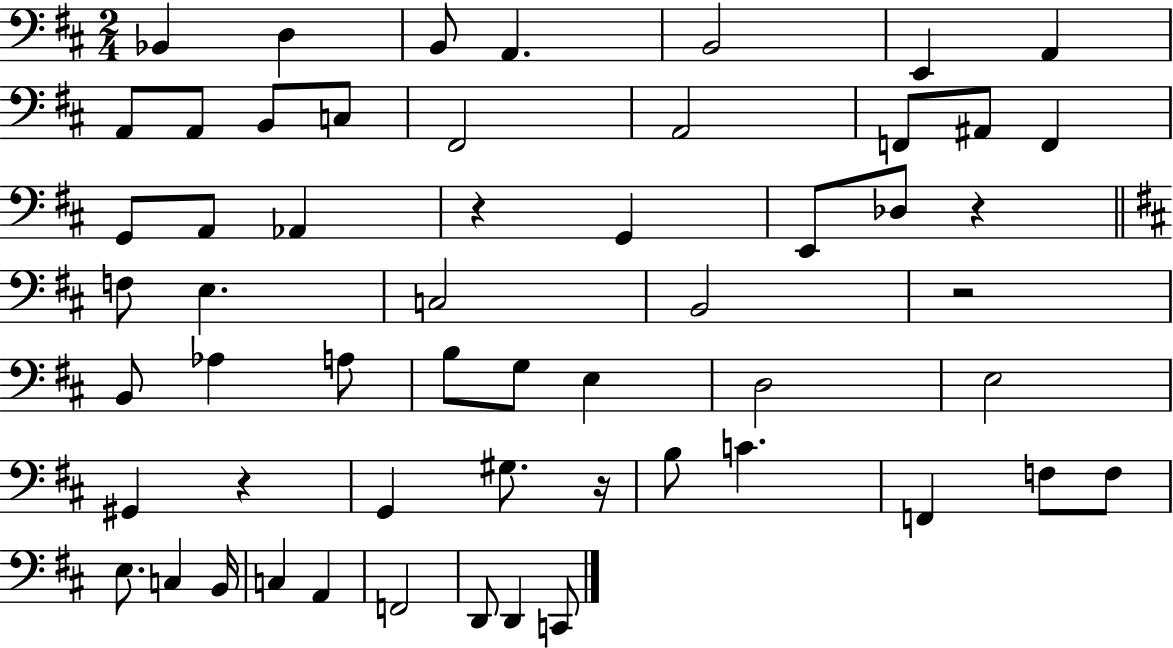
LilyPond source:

{
  \clef bass
  \numericTimeSignature
  \time 2/4
  \key d \major
  bes,4 d4 | b,8 a,4. | b,2 | e,4 a,4 | \break a,8 a,8 b,8 c8 | fis,2 | a,2 | f,8 ais,8 f,4 | \break g,8 a,8 aes,4 | r4 g,4 | e,8 des8 r4 | \bar "||" \break \key b \minor f8 e4. | c2 | b,2 | r2 | \break b,8 aes4 a8 | b8 g8 e4 | d2 | e2 | \break gis,4 r4 | g,4 gis8. r16 | b8 c'4. | f,4 f8 f8 | \break e8. c4 b,16 | c4 a,4 | f,2 | d,8 d,4 c,8 | \break \bar "|."
}